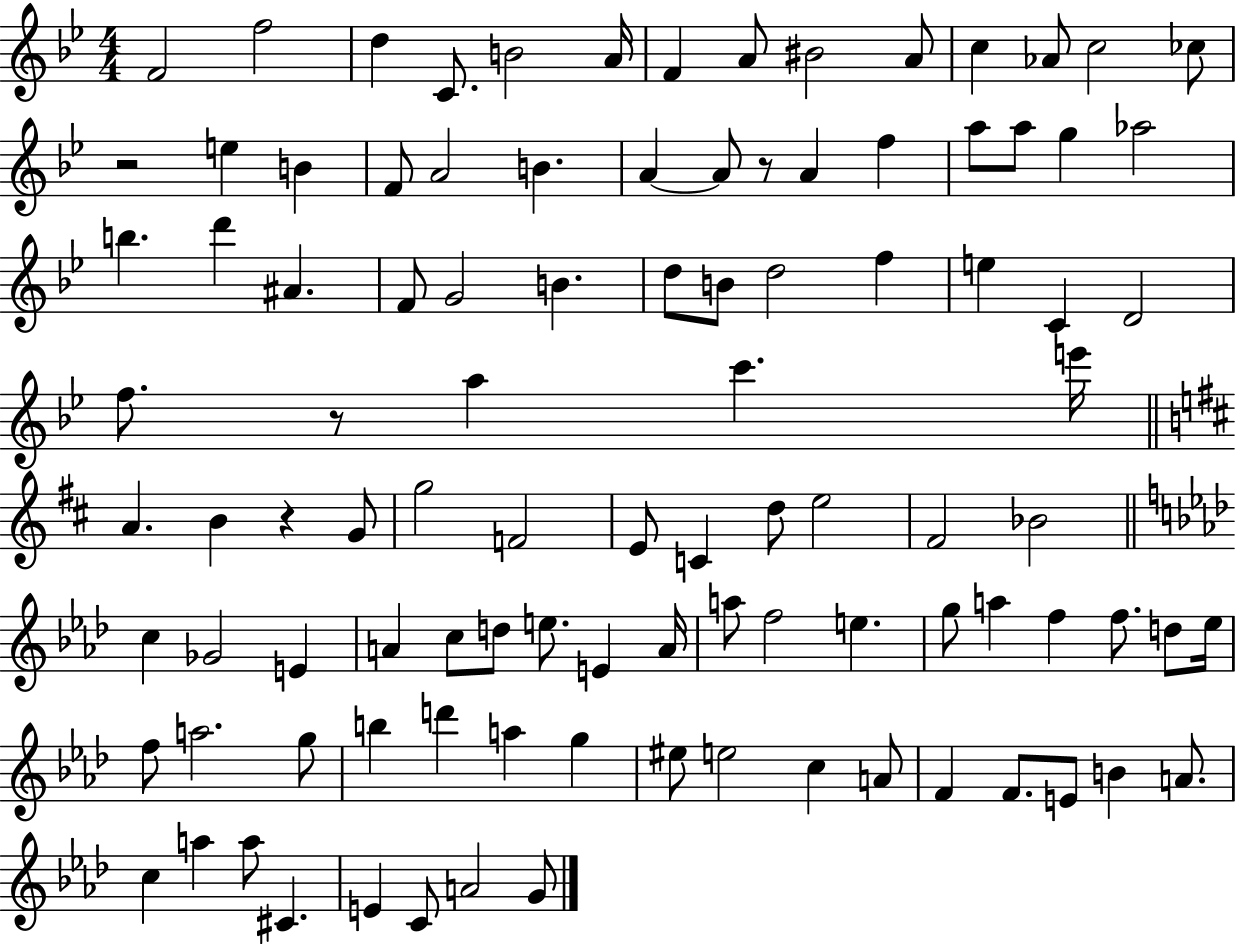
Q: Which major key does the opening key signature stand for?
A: Bb major